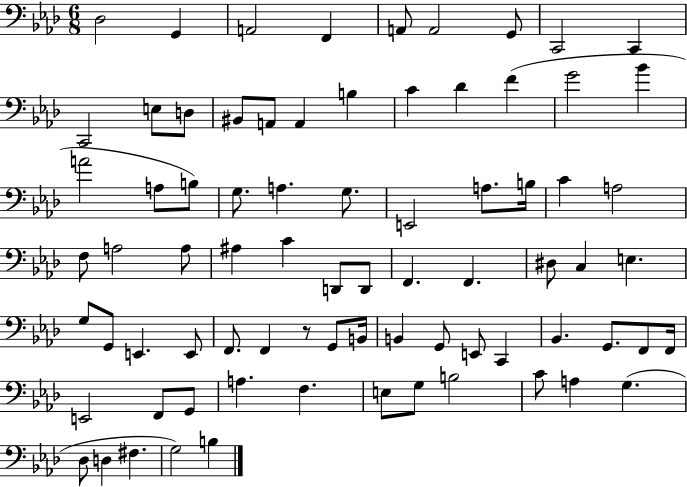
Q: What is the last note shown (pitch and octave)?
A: B3